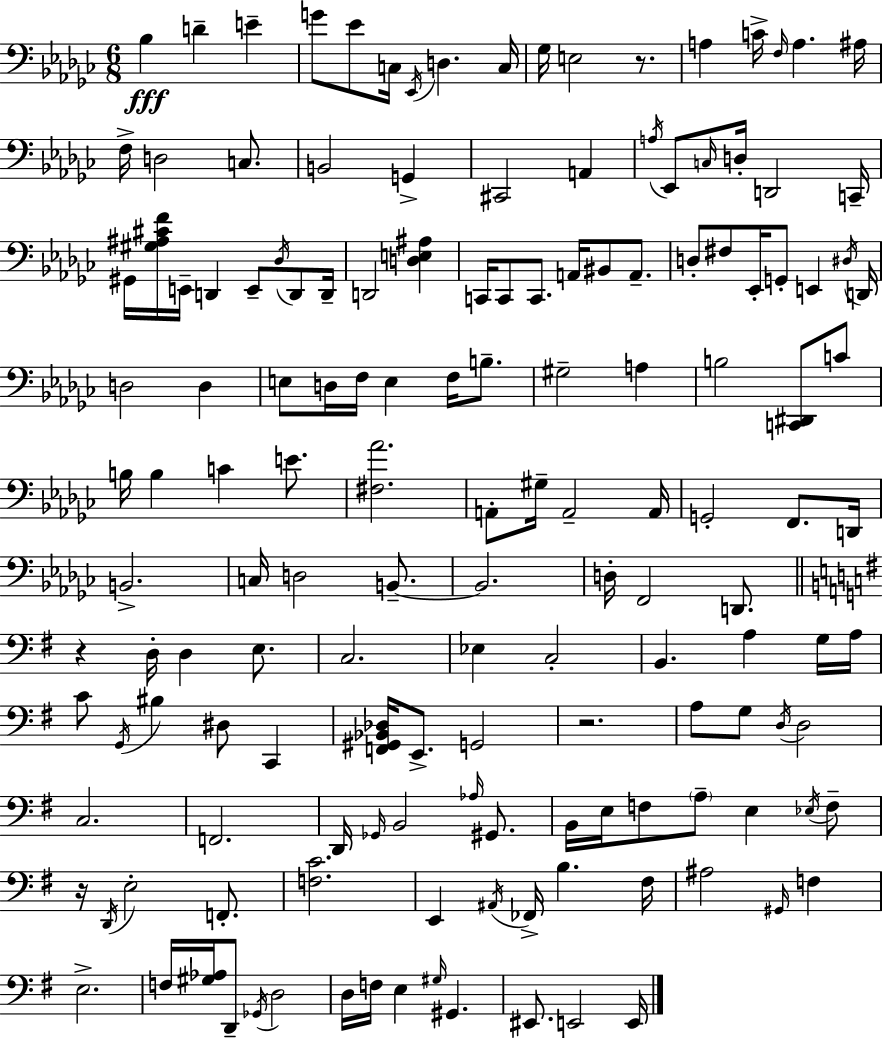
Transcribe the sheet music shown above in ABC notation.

X:1
T:
M:6/8
L:1/8
K:Ebm clef=bass
!fff!B,2 !tenuto!=D2 !tenuto!=E2 | =G E =C,/2 {/E,,/2} =D,3 =C,/2 | G,/2 =E,4 z3/2 | =A,2 !accent!=C/2 {F,/2} =A,3 ^A,/2 |
!accent!F,/2 =D,4 =C,3/2 | =B,,4 !accent!=G,,2 | ^C,,4 =A,,2 | {/=A,/2} E,, {=C,/2} .=D,/2 =D,,4 !tenuto!=C,,/2 |
^G,,/2 [^G,^A,^CF]/2 !tenuto!=E,,/2 =D,,2 !tenuto!=E,, {/_D,/2} =D,, !tenuto!=D,,/2 | =D,,4 [=D,=E,^A,]2 | =C,,/2 =C,, =C,,3/2 =A,,/2 ^B,, !tenuto!=A,,3/2 | .=D, ^F, .E,,/2 .=G,, =E,,2 {/^D,/2} =D,,/2 |
=D,4 =D,2 | =E, =D,/2 F,/2 =E,2 F,/2 !tenuto!=B,3/2 | !tenuto!^G,4 =A,2 | =B,4 [=C,,^D,,] =C |
=B,/2 =B,2 =C2 =E3/2 | [^F,A]6 | .=A,, !tenuto!^G,/2 !tenuto!=A,,4 =A,,/2 | .=G,,4 F,,3/2 =D,,/2 |
!accent!=B,,6 | =C,/2 =D,4 !tenuto!=B,,3/2- | =B,,6 | .=D,/2 F,,4 =D,,3/2 ||
K:G clef=bass
z2 .D,/2 D,2 E,3/2 | C,6 | _E,2 .C,4 | B,,3 A,2 G,/2 A,/2 |
C {/G,,/2} ^B,2 ^D, C,,2 | [=F,,^G,,_B,,_D,]/2 !accent!E,,3/2 =G,,4 | z6 | A, G, {/D,/2} D,4 |
C,6 | =F,,6 | D,,/2 {_G,,/2} B,,4 {_A,/2} ^G,,3/2 | B,,/2 E,/2 =F, !tenuto!A, E,2 {/_E,/2} !tenuto!=F, |
z/2 {/D,,/2} .E,4 .=F,,3/2 | [=F,C]6 | E,,2 {/^A,,/2} !accent!_F,,/2 B,3 ^F,/2 | ^A,4 {^G,,/2} =F,2 |
!accent!E,6 | =F,/2 [^G,_A,]/2 !tenuto!D,, {/_G,,/2} D,4 | D,/2 =F,/2 E,2 {^G,/2} ^G,,3 | ^E,,3/2 =E,,4 =E,,/2 |]